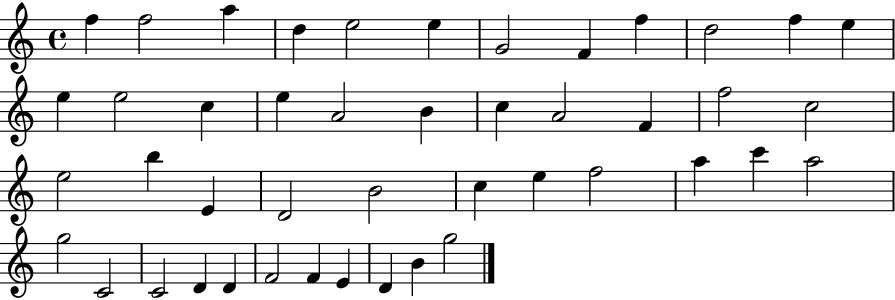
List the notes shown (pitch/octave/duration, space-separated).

F5/q F5/h A5/q D5/q E5/h E5/q G4/h F4/q F5/q D5/h F5/q E5/q E5/q E5/h C5/q E5/q A4/h B4/q C5/q A4/h F4/q F5/h C5/h E5/h B5/q E4/q D4/h B4/h C5/q E5/q F5/h A5/q C6/q A5/h G5/h C4/h C4/h D4/q D4/q F4/h F4/q E4/q D4/q B4/q G5/h